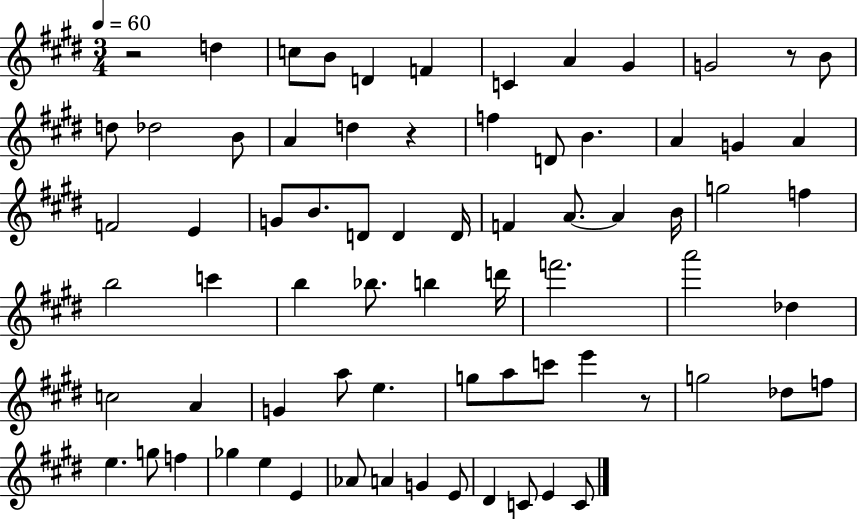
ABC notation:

X:1
T:
M:3/4
L:1/8
Q:1/4=60
K:E
z4 =d2 | =c B =D2 =F2 | =C2 A2 G2 | =G4 z B |
=d _d4 B | A2 =d2 z2 | =f2 =D B3 | A2 =G2 A2 |
=F4 E2 | =G B3/2 =D =D2 =D/2 | =F2 A3/2- A2 B/2 | =g4 =f2 |
b4 =c'2 | b2 _b3/2 =b2 =d'/2 | =f'6 | a'4 _d2 |
=c4 A2 | =G2 a e3 | =g a =c' e'2 z | =g4 _d =f |
e3 =g =f2 | _g2 e2 E2 | _A =A2 =G2 E | D2 =C E2 =C |]